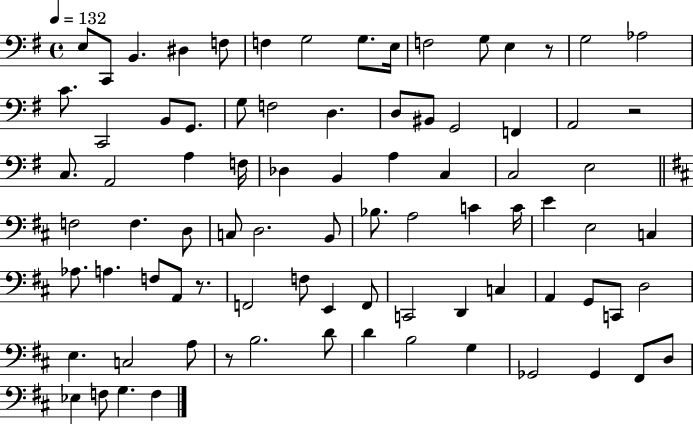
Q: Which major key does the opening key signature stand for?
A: G major